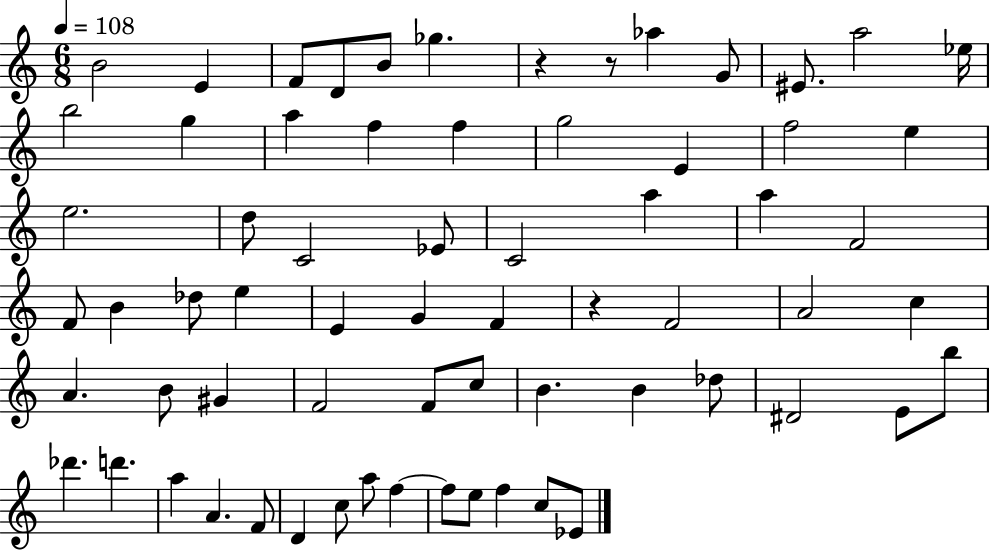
X:1
T:
M:6/8
L:1/8
Q:1/4=108
K:C
B4 E2 | F D B _g3 | z2 z _a2 G | ^E3/2 a4 _e/2 |
b4 g2 | a2 f2 f2 | g4 E2 | f4 e2 |
e6 | d C4 _E | C4 a2 | a2 F4 |
F B2 _d e2 | E2 G2 F2 | z2 F4 | A4 c2 |
A3 B ^G2 | F4 F c | B3 B2 _d | ^D4 E b |
_d'3 =d'3 | a2 A3 F | D2 c a f2- | f e f2 c _E |]